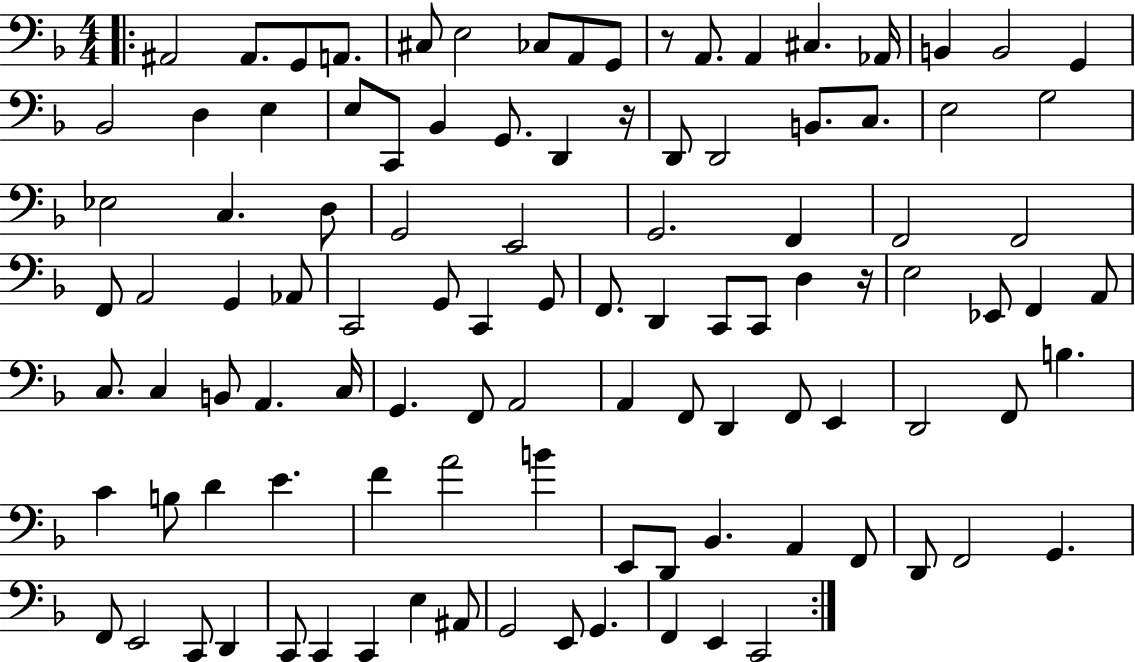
{
  \clef bass
  \numericTimeSignature
  \time 4/4
  \key f \major
  \repeat volta 2 { \bar ".|:" ais,2 ais,8. g,8 a,8. | cis8 e2 ces8 a,8 g,8 | r8 a,8. a,4 cis4. aes,16 | b,4 b,2 g,4 | \break bes,2 d4 e4 | e8 c,8 bes,4 g,8. d,4 r16 | d,8 d,2 b,8. c8. | e2 g2 | \break ees2 c4. d8 | g,2 e,2 | g,2. f,4 | f,2 f,2 | \break f,8 a,2 g,4 aes,8 | c,2 g,8 c,4 g,8 | f,8. d,4 c,8 c,8 d4 r16 | e2 ees,8 f,4 a,8 | \break c8. c4 b,8 a,4. c16 | g,4. f,8 a,2 | a,4 f,8 d,4 f,8 e,4 | d,2 f,8 b4. | \break c'4 b8 d'4 e'4. | f'4 a'2 b'4 | e,8 d,8 bes,4. a,4 f,8 | d,8 f,2 g,4. | \break f,8 e,2 c,8 d,4 | c,8 c,4 c,4 e4 ais,8 | g,2 e,8 g,4. | f,4 e,4 c,2 | \break }
}